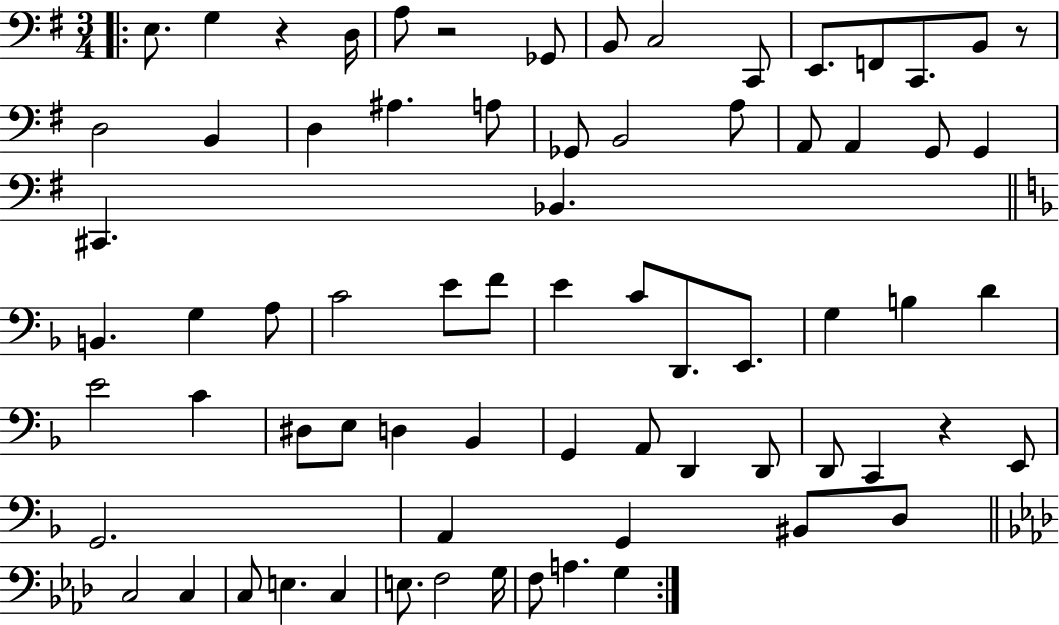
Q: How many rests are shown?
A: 4